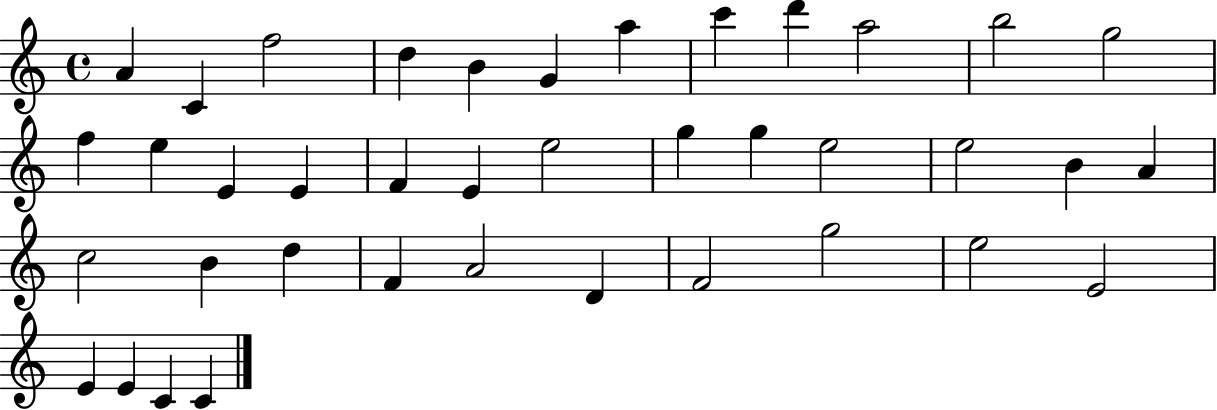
X:1
T:
M:C
L:1/8
K:C
A2 C2 f4 | d2 B2 G2 a2 | c'2 d'2 a4 | b4 g4 |
f2 e2 E2 E2 | F2 E2 e4 | g2 g2 e4 | e4 B2 A2 |
c4 B2 d2 | F2 A4 D2 | F4 g4 | e4 E4 |
E2 E2 C2 C2 |]